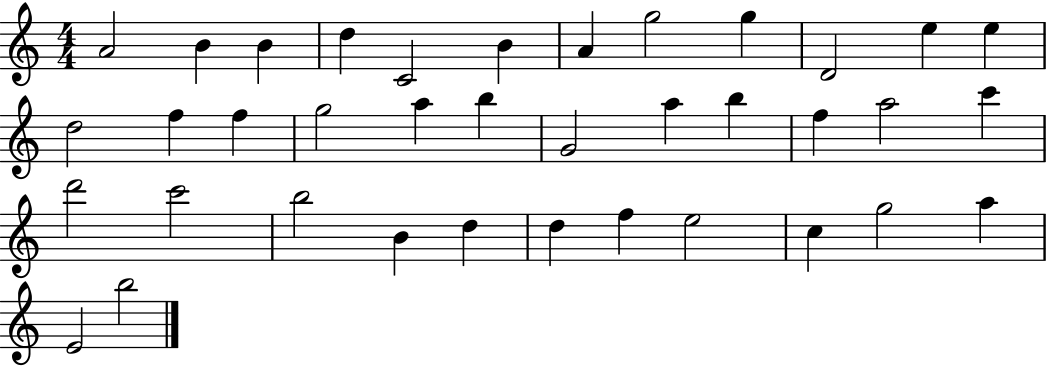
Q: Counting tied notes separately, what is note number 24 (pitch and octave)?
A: C6